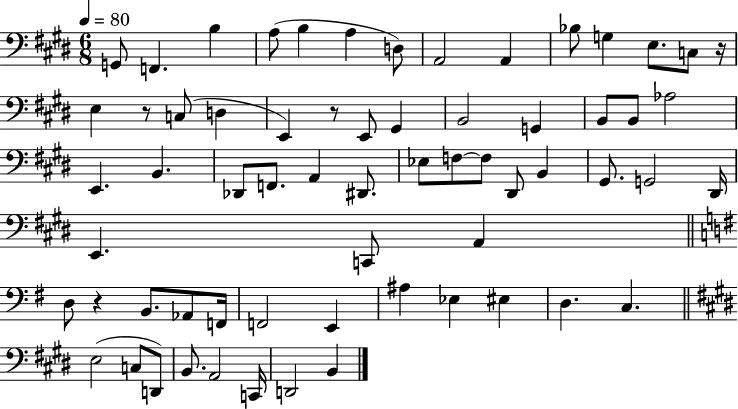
{
  \clef bass
  \numericTimeSignature
  \time 6/8
  \key e \major
  \tempo 4 = 80
  g,8 f,4. b4 | a8( b4 a4 d8) | a,2 a,4 | bes8 g4 e8. c8 r16 | \break e4 r8 c8( d4 | e,4) r8 e,8 gis,4 | b,2 g,4 | b,8 b,8 aes2 | \break e,4. b,4. | des,8 f,8. a,4 dis,8. | ees8 f8~ f8 dis,8 b,4 | gis,8. g,2 dis,16 | \break e,4. c,8 a,4 | \bar "||" \break \key e \minor d8 r4 b,8. aes,8 f,16 | f,2 e,4 | ais4 ees4 eis4 | d4. c4. | \break \bar "||" \break \key e \major e2( c8 d,8) | b,8. a,2 c,16 | d,2 b,4 | \bar "|."
}